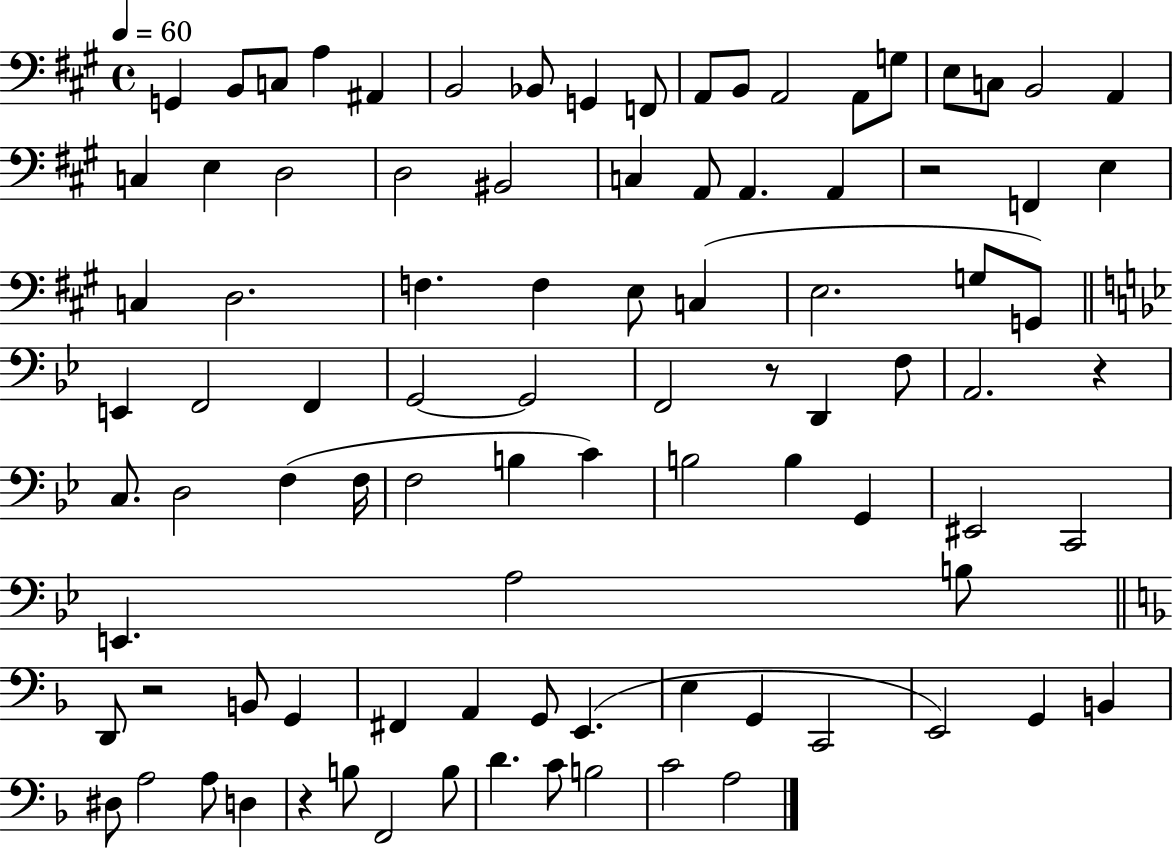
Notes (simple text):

G2/q B2/e C3/e A3/q A#2/q B2/h Bb2/e G2/q F2/e A2/e B2/e A2/h A2/e G3/e E3/e C3/e B2/h A2/q C3/q E3/q D3/h D3/h B#2/h C3/q A2/e A2/q. A2/q R/h F2/q E3/q C3/q D3/h. F3/q. F3/q E3/e C3/q E3/h. G3/e G2/e E2/q F2/h F2/q G2/h G2/h F2/h R/e D2/q F3/e A2/h. R/q C3/e. D3/h F3/q F3/s F3/h B3/q C4/q B3/h B3/q G2/q E#2/h C2/h E2/q. A3/h B3/e D2/e R/h B2/e G2/q F#2/q A2/q G2/e E2/q. E3/q G2/q C2/h E2/h G2/q B2/q D#3/e A3/h A3/e D3/q R/q B3/e F2/h B3/e D4/q. C4/e B3/h C4/h A3/h